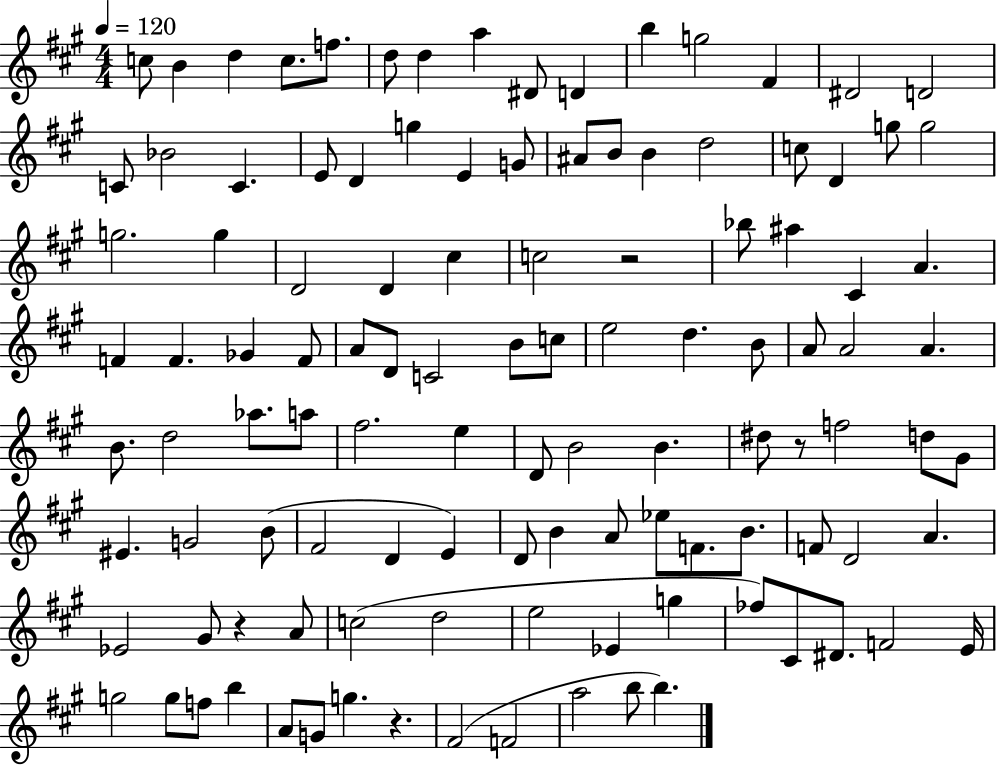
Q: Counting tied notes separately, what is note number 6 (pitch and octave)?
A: D5